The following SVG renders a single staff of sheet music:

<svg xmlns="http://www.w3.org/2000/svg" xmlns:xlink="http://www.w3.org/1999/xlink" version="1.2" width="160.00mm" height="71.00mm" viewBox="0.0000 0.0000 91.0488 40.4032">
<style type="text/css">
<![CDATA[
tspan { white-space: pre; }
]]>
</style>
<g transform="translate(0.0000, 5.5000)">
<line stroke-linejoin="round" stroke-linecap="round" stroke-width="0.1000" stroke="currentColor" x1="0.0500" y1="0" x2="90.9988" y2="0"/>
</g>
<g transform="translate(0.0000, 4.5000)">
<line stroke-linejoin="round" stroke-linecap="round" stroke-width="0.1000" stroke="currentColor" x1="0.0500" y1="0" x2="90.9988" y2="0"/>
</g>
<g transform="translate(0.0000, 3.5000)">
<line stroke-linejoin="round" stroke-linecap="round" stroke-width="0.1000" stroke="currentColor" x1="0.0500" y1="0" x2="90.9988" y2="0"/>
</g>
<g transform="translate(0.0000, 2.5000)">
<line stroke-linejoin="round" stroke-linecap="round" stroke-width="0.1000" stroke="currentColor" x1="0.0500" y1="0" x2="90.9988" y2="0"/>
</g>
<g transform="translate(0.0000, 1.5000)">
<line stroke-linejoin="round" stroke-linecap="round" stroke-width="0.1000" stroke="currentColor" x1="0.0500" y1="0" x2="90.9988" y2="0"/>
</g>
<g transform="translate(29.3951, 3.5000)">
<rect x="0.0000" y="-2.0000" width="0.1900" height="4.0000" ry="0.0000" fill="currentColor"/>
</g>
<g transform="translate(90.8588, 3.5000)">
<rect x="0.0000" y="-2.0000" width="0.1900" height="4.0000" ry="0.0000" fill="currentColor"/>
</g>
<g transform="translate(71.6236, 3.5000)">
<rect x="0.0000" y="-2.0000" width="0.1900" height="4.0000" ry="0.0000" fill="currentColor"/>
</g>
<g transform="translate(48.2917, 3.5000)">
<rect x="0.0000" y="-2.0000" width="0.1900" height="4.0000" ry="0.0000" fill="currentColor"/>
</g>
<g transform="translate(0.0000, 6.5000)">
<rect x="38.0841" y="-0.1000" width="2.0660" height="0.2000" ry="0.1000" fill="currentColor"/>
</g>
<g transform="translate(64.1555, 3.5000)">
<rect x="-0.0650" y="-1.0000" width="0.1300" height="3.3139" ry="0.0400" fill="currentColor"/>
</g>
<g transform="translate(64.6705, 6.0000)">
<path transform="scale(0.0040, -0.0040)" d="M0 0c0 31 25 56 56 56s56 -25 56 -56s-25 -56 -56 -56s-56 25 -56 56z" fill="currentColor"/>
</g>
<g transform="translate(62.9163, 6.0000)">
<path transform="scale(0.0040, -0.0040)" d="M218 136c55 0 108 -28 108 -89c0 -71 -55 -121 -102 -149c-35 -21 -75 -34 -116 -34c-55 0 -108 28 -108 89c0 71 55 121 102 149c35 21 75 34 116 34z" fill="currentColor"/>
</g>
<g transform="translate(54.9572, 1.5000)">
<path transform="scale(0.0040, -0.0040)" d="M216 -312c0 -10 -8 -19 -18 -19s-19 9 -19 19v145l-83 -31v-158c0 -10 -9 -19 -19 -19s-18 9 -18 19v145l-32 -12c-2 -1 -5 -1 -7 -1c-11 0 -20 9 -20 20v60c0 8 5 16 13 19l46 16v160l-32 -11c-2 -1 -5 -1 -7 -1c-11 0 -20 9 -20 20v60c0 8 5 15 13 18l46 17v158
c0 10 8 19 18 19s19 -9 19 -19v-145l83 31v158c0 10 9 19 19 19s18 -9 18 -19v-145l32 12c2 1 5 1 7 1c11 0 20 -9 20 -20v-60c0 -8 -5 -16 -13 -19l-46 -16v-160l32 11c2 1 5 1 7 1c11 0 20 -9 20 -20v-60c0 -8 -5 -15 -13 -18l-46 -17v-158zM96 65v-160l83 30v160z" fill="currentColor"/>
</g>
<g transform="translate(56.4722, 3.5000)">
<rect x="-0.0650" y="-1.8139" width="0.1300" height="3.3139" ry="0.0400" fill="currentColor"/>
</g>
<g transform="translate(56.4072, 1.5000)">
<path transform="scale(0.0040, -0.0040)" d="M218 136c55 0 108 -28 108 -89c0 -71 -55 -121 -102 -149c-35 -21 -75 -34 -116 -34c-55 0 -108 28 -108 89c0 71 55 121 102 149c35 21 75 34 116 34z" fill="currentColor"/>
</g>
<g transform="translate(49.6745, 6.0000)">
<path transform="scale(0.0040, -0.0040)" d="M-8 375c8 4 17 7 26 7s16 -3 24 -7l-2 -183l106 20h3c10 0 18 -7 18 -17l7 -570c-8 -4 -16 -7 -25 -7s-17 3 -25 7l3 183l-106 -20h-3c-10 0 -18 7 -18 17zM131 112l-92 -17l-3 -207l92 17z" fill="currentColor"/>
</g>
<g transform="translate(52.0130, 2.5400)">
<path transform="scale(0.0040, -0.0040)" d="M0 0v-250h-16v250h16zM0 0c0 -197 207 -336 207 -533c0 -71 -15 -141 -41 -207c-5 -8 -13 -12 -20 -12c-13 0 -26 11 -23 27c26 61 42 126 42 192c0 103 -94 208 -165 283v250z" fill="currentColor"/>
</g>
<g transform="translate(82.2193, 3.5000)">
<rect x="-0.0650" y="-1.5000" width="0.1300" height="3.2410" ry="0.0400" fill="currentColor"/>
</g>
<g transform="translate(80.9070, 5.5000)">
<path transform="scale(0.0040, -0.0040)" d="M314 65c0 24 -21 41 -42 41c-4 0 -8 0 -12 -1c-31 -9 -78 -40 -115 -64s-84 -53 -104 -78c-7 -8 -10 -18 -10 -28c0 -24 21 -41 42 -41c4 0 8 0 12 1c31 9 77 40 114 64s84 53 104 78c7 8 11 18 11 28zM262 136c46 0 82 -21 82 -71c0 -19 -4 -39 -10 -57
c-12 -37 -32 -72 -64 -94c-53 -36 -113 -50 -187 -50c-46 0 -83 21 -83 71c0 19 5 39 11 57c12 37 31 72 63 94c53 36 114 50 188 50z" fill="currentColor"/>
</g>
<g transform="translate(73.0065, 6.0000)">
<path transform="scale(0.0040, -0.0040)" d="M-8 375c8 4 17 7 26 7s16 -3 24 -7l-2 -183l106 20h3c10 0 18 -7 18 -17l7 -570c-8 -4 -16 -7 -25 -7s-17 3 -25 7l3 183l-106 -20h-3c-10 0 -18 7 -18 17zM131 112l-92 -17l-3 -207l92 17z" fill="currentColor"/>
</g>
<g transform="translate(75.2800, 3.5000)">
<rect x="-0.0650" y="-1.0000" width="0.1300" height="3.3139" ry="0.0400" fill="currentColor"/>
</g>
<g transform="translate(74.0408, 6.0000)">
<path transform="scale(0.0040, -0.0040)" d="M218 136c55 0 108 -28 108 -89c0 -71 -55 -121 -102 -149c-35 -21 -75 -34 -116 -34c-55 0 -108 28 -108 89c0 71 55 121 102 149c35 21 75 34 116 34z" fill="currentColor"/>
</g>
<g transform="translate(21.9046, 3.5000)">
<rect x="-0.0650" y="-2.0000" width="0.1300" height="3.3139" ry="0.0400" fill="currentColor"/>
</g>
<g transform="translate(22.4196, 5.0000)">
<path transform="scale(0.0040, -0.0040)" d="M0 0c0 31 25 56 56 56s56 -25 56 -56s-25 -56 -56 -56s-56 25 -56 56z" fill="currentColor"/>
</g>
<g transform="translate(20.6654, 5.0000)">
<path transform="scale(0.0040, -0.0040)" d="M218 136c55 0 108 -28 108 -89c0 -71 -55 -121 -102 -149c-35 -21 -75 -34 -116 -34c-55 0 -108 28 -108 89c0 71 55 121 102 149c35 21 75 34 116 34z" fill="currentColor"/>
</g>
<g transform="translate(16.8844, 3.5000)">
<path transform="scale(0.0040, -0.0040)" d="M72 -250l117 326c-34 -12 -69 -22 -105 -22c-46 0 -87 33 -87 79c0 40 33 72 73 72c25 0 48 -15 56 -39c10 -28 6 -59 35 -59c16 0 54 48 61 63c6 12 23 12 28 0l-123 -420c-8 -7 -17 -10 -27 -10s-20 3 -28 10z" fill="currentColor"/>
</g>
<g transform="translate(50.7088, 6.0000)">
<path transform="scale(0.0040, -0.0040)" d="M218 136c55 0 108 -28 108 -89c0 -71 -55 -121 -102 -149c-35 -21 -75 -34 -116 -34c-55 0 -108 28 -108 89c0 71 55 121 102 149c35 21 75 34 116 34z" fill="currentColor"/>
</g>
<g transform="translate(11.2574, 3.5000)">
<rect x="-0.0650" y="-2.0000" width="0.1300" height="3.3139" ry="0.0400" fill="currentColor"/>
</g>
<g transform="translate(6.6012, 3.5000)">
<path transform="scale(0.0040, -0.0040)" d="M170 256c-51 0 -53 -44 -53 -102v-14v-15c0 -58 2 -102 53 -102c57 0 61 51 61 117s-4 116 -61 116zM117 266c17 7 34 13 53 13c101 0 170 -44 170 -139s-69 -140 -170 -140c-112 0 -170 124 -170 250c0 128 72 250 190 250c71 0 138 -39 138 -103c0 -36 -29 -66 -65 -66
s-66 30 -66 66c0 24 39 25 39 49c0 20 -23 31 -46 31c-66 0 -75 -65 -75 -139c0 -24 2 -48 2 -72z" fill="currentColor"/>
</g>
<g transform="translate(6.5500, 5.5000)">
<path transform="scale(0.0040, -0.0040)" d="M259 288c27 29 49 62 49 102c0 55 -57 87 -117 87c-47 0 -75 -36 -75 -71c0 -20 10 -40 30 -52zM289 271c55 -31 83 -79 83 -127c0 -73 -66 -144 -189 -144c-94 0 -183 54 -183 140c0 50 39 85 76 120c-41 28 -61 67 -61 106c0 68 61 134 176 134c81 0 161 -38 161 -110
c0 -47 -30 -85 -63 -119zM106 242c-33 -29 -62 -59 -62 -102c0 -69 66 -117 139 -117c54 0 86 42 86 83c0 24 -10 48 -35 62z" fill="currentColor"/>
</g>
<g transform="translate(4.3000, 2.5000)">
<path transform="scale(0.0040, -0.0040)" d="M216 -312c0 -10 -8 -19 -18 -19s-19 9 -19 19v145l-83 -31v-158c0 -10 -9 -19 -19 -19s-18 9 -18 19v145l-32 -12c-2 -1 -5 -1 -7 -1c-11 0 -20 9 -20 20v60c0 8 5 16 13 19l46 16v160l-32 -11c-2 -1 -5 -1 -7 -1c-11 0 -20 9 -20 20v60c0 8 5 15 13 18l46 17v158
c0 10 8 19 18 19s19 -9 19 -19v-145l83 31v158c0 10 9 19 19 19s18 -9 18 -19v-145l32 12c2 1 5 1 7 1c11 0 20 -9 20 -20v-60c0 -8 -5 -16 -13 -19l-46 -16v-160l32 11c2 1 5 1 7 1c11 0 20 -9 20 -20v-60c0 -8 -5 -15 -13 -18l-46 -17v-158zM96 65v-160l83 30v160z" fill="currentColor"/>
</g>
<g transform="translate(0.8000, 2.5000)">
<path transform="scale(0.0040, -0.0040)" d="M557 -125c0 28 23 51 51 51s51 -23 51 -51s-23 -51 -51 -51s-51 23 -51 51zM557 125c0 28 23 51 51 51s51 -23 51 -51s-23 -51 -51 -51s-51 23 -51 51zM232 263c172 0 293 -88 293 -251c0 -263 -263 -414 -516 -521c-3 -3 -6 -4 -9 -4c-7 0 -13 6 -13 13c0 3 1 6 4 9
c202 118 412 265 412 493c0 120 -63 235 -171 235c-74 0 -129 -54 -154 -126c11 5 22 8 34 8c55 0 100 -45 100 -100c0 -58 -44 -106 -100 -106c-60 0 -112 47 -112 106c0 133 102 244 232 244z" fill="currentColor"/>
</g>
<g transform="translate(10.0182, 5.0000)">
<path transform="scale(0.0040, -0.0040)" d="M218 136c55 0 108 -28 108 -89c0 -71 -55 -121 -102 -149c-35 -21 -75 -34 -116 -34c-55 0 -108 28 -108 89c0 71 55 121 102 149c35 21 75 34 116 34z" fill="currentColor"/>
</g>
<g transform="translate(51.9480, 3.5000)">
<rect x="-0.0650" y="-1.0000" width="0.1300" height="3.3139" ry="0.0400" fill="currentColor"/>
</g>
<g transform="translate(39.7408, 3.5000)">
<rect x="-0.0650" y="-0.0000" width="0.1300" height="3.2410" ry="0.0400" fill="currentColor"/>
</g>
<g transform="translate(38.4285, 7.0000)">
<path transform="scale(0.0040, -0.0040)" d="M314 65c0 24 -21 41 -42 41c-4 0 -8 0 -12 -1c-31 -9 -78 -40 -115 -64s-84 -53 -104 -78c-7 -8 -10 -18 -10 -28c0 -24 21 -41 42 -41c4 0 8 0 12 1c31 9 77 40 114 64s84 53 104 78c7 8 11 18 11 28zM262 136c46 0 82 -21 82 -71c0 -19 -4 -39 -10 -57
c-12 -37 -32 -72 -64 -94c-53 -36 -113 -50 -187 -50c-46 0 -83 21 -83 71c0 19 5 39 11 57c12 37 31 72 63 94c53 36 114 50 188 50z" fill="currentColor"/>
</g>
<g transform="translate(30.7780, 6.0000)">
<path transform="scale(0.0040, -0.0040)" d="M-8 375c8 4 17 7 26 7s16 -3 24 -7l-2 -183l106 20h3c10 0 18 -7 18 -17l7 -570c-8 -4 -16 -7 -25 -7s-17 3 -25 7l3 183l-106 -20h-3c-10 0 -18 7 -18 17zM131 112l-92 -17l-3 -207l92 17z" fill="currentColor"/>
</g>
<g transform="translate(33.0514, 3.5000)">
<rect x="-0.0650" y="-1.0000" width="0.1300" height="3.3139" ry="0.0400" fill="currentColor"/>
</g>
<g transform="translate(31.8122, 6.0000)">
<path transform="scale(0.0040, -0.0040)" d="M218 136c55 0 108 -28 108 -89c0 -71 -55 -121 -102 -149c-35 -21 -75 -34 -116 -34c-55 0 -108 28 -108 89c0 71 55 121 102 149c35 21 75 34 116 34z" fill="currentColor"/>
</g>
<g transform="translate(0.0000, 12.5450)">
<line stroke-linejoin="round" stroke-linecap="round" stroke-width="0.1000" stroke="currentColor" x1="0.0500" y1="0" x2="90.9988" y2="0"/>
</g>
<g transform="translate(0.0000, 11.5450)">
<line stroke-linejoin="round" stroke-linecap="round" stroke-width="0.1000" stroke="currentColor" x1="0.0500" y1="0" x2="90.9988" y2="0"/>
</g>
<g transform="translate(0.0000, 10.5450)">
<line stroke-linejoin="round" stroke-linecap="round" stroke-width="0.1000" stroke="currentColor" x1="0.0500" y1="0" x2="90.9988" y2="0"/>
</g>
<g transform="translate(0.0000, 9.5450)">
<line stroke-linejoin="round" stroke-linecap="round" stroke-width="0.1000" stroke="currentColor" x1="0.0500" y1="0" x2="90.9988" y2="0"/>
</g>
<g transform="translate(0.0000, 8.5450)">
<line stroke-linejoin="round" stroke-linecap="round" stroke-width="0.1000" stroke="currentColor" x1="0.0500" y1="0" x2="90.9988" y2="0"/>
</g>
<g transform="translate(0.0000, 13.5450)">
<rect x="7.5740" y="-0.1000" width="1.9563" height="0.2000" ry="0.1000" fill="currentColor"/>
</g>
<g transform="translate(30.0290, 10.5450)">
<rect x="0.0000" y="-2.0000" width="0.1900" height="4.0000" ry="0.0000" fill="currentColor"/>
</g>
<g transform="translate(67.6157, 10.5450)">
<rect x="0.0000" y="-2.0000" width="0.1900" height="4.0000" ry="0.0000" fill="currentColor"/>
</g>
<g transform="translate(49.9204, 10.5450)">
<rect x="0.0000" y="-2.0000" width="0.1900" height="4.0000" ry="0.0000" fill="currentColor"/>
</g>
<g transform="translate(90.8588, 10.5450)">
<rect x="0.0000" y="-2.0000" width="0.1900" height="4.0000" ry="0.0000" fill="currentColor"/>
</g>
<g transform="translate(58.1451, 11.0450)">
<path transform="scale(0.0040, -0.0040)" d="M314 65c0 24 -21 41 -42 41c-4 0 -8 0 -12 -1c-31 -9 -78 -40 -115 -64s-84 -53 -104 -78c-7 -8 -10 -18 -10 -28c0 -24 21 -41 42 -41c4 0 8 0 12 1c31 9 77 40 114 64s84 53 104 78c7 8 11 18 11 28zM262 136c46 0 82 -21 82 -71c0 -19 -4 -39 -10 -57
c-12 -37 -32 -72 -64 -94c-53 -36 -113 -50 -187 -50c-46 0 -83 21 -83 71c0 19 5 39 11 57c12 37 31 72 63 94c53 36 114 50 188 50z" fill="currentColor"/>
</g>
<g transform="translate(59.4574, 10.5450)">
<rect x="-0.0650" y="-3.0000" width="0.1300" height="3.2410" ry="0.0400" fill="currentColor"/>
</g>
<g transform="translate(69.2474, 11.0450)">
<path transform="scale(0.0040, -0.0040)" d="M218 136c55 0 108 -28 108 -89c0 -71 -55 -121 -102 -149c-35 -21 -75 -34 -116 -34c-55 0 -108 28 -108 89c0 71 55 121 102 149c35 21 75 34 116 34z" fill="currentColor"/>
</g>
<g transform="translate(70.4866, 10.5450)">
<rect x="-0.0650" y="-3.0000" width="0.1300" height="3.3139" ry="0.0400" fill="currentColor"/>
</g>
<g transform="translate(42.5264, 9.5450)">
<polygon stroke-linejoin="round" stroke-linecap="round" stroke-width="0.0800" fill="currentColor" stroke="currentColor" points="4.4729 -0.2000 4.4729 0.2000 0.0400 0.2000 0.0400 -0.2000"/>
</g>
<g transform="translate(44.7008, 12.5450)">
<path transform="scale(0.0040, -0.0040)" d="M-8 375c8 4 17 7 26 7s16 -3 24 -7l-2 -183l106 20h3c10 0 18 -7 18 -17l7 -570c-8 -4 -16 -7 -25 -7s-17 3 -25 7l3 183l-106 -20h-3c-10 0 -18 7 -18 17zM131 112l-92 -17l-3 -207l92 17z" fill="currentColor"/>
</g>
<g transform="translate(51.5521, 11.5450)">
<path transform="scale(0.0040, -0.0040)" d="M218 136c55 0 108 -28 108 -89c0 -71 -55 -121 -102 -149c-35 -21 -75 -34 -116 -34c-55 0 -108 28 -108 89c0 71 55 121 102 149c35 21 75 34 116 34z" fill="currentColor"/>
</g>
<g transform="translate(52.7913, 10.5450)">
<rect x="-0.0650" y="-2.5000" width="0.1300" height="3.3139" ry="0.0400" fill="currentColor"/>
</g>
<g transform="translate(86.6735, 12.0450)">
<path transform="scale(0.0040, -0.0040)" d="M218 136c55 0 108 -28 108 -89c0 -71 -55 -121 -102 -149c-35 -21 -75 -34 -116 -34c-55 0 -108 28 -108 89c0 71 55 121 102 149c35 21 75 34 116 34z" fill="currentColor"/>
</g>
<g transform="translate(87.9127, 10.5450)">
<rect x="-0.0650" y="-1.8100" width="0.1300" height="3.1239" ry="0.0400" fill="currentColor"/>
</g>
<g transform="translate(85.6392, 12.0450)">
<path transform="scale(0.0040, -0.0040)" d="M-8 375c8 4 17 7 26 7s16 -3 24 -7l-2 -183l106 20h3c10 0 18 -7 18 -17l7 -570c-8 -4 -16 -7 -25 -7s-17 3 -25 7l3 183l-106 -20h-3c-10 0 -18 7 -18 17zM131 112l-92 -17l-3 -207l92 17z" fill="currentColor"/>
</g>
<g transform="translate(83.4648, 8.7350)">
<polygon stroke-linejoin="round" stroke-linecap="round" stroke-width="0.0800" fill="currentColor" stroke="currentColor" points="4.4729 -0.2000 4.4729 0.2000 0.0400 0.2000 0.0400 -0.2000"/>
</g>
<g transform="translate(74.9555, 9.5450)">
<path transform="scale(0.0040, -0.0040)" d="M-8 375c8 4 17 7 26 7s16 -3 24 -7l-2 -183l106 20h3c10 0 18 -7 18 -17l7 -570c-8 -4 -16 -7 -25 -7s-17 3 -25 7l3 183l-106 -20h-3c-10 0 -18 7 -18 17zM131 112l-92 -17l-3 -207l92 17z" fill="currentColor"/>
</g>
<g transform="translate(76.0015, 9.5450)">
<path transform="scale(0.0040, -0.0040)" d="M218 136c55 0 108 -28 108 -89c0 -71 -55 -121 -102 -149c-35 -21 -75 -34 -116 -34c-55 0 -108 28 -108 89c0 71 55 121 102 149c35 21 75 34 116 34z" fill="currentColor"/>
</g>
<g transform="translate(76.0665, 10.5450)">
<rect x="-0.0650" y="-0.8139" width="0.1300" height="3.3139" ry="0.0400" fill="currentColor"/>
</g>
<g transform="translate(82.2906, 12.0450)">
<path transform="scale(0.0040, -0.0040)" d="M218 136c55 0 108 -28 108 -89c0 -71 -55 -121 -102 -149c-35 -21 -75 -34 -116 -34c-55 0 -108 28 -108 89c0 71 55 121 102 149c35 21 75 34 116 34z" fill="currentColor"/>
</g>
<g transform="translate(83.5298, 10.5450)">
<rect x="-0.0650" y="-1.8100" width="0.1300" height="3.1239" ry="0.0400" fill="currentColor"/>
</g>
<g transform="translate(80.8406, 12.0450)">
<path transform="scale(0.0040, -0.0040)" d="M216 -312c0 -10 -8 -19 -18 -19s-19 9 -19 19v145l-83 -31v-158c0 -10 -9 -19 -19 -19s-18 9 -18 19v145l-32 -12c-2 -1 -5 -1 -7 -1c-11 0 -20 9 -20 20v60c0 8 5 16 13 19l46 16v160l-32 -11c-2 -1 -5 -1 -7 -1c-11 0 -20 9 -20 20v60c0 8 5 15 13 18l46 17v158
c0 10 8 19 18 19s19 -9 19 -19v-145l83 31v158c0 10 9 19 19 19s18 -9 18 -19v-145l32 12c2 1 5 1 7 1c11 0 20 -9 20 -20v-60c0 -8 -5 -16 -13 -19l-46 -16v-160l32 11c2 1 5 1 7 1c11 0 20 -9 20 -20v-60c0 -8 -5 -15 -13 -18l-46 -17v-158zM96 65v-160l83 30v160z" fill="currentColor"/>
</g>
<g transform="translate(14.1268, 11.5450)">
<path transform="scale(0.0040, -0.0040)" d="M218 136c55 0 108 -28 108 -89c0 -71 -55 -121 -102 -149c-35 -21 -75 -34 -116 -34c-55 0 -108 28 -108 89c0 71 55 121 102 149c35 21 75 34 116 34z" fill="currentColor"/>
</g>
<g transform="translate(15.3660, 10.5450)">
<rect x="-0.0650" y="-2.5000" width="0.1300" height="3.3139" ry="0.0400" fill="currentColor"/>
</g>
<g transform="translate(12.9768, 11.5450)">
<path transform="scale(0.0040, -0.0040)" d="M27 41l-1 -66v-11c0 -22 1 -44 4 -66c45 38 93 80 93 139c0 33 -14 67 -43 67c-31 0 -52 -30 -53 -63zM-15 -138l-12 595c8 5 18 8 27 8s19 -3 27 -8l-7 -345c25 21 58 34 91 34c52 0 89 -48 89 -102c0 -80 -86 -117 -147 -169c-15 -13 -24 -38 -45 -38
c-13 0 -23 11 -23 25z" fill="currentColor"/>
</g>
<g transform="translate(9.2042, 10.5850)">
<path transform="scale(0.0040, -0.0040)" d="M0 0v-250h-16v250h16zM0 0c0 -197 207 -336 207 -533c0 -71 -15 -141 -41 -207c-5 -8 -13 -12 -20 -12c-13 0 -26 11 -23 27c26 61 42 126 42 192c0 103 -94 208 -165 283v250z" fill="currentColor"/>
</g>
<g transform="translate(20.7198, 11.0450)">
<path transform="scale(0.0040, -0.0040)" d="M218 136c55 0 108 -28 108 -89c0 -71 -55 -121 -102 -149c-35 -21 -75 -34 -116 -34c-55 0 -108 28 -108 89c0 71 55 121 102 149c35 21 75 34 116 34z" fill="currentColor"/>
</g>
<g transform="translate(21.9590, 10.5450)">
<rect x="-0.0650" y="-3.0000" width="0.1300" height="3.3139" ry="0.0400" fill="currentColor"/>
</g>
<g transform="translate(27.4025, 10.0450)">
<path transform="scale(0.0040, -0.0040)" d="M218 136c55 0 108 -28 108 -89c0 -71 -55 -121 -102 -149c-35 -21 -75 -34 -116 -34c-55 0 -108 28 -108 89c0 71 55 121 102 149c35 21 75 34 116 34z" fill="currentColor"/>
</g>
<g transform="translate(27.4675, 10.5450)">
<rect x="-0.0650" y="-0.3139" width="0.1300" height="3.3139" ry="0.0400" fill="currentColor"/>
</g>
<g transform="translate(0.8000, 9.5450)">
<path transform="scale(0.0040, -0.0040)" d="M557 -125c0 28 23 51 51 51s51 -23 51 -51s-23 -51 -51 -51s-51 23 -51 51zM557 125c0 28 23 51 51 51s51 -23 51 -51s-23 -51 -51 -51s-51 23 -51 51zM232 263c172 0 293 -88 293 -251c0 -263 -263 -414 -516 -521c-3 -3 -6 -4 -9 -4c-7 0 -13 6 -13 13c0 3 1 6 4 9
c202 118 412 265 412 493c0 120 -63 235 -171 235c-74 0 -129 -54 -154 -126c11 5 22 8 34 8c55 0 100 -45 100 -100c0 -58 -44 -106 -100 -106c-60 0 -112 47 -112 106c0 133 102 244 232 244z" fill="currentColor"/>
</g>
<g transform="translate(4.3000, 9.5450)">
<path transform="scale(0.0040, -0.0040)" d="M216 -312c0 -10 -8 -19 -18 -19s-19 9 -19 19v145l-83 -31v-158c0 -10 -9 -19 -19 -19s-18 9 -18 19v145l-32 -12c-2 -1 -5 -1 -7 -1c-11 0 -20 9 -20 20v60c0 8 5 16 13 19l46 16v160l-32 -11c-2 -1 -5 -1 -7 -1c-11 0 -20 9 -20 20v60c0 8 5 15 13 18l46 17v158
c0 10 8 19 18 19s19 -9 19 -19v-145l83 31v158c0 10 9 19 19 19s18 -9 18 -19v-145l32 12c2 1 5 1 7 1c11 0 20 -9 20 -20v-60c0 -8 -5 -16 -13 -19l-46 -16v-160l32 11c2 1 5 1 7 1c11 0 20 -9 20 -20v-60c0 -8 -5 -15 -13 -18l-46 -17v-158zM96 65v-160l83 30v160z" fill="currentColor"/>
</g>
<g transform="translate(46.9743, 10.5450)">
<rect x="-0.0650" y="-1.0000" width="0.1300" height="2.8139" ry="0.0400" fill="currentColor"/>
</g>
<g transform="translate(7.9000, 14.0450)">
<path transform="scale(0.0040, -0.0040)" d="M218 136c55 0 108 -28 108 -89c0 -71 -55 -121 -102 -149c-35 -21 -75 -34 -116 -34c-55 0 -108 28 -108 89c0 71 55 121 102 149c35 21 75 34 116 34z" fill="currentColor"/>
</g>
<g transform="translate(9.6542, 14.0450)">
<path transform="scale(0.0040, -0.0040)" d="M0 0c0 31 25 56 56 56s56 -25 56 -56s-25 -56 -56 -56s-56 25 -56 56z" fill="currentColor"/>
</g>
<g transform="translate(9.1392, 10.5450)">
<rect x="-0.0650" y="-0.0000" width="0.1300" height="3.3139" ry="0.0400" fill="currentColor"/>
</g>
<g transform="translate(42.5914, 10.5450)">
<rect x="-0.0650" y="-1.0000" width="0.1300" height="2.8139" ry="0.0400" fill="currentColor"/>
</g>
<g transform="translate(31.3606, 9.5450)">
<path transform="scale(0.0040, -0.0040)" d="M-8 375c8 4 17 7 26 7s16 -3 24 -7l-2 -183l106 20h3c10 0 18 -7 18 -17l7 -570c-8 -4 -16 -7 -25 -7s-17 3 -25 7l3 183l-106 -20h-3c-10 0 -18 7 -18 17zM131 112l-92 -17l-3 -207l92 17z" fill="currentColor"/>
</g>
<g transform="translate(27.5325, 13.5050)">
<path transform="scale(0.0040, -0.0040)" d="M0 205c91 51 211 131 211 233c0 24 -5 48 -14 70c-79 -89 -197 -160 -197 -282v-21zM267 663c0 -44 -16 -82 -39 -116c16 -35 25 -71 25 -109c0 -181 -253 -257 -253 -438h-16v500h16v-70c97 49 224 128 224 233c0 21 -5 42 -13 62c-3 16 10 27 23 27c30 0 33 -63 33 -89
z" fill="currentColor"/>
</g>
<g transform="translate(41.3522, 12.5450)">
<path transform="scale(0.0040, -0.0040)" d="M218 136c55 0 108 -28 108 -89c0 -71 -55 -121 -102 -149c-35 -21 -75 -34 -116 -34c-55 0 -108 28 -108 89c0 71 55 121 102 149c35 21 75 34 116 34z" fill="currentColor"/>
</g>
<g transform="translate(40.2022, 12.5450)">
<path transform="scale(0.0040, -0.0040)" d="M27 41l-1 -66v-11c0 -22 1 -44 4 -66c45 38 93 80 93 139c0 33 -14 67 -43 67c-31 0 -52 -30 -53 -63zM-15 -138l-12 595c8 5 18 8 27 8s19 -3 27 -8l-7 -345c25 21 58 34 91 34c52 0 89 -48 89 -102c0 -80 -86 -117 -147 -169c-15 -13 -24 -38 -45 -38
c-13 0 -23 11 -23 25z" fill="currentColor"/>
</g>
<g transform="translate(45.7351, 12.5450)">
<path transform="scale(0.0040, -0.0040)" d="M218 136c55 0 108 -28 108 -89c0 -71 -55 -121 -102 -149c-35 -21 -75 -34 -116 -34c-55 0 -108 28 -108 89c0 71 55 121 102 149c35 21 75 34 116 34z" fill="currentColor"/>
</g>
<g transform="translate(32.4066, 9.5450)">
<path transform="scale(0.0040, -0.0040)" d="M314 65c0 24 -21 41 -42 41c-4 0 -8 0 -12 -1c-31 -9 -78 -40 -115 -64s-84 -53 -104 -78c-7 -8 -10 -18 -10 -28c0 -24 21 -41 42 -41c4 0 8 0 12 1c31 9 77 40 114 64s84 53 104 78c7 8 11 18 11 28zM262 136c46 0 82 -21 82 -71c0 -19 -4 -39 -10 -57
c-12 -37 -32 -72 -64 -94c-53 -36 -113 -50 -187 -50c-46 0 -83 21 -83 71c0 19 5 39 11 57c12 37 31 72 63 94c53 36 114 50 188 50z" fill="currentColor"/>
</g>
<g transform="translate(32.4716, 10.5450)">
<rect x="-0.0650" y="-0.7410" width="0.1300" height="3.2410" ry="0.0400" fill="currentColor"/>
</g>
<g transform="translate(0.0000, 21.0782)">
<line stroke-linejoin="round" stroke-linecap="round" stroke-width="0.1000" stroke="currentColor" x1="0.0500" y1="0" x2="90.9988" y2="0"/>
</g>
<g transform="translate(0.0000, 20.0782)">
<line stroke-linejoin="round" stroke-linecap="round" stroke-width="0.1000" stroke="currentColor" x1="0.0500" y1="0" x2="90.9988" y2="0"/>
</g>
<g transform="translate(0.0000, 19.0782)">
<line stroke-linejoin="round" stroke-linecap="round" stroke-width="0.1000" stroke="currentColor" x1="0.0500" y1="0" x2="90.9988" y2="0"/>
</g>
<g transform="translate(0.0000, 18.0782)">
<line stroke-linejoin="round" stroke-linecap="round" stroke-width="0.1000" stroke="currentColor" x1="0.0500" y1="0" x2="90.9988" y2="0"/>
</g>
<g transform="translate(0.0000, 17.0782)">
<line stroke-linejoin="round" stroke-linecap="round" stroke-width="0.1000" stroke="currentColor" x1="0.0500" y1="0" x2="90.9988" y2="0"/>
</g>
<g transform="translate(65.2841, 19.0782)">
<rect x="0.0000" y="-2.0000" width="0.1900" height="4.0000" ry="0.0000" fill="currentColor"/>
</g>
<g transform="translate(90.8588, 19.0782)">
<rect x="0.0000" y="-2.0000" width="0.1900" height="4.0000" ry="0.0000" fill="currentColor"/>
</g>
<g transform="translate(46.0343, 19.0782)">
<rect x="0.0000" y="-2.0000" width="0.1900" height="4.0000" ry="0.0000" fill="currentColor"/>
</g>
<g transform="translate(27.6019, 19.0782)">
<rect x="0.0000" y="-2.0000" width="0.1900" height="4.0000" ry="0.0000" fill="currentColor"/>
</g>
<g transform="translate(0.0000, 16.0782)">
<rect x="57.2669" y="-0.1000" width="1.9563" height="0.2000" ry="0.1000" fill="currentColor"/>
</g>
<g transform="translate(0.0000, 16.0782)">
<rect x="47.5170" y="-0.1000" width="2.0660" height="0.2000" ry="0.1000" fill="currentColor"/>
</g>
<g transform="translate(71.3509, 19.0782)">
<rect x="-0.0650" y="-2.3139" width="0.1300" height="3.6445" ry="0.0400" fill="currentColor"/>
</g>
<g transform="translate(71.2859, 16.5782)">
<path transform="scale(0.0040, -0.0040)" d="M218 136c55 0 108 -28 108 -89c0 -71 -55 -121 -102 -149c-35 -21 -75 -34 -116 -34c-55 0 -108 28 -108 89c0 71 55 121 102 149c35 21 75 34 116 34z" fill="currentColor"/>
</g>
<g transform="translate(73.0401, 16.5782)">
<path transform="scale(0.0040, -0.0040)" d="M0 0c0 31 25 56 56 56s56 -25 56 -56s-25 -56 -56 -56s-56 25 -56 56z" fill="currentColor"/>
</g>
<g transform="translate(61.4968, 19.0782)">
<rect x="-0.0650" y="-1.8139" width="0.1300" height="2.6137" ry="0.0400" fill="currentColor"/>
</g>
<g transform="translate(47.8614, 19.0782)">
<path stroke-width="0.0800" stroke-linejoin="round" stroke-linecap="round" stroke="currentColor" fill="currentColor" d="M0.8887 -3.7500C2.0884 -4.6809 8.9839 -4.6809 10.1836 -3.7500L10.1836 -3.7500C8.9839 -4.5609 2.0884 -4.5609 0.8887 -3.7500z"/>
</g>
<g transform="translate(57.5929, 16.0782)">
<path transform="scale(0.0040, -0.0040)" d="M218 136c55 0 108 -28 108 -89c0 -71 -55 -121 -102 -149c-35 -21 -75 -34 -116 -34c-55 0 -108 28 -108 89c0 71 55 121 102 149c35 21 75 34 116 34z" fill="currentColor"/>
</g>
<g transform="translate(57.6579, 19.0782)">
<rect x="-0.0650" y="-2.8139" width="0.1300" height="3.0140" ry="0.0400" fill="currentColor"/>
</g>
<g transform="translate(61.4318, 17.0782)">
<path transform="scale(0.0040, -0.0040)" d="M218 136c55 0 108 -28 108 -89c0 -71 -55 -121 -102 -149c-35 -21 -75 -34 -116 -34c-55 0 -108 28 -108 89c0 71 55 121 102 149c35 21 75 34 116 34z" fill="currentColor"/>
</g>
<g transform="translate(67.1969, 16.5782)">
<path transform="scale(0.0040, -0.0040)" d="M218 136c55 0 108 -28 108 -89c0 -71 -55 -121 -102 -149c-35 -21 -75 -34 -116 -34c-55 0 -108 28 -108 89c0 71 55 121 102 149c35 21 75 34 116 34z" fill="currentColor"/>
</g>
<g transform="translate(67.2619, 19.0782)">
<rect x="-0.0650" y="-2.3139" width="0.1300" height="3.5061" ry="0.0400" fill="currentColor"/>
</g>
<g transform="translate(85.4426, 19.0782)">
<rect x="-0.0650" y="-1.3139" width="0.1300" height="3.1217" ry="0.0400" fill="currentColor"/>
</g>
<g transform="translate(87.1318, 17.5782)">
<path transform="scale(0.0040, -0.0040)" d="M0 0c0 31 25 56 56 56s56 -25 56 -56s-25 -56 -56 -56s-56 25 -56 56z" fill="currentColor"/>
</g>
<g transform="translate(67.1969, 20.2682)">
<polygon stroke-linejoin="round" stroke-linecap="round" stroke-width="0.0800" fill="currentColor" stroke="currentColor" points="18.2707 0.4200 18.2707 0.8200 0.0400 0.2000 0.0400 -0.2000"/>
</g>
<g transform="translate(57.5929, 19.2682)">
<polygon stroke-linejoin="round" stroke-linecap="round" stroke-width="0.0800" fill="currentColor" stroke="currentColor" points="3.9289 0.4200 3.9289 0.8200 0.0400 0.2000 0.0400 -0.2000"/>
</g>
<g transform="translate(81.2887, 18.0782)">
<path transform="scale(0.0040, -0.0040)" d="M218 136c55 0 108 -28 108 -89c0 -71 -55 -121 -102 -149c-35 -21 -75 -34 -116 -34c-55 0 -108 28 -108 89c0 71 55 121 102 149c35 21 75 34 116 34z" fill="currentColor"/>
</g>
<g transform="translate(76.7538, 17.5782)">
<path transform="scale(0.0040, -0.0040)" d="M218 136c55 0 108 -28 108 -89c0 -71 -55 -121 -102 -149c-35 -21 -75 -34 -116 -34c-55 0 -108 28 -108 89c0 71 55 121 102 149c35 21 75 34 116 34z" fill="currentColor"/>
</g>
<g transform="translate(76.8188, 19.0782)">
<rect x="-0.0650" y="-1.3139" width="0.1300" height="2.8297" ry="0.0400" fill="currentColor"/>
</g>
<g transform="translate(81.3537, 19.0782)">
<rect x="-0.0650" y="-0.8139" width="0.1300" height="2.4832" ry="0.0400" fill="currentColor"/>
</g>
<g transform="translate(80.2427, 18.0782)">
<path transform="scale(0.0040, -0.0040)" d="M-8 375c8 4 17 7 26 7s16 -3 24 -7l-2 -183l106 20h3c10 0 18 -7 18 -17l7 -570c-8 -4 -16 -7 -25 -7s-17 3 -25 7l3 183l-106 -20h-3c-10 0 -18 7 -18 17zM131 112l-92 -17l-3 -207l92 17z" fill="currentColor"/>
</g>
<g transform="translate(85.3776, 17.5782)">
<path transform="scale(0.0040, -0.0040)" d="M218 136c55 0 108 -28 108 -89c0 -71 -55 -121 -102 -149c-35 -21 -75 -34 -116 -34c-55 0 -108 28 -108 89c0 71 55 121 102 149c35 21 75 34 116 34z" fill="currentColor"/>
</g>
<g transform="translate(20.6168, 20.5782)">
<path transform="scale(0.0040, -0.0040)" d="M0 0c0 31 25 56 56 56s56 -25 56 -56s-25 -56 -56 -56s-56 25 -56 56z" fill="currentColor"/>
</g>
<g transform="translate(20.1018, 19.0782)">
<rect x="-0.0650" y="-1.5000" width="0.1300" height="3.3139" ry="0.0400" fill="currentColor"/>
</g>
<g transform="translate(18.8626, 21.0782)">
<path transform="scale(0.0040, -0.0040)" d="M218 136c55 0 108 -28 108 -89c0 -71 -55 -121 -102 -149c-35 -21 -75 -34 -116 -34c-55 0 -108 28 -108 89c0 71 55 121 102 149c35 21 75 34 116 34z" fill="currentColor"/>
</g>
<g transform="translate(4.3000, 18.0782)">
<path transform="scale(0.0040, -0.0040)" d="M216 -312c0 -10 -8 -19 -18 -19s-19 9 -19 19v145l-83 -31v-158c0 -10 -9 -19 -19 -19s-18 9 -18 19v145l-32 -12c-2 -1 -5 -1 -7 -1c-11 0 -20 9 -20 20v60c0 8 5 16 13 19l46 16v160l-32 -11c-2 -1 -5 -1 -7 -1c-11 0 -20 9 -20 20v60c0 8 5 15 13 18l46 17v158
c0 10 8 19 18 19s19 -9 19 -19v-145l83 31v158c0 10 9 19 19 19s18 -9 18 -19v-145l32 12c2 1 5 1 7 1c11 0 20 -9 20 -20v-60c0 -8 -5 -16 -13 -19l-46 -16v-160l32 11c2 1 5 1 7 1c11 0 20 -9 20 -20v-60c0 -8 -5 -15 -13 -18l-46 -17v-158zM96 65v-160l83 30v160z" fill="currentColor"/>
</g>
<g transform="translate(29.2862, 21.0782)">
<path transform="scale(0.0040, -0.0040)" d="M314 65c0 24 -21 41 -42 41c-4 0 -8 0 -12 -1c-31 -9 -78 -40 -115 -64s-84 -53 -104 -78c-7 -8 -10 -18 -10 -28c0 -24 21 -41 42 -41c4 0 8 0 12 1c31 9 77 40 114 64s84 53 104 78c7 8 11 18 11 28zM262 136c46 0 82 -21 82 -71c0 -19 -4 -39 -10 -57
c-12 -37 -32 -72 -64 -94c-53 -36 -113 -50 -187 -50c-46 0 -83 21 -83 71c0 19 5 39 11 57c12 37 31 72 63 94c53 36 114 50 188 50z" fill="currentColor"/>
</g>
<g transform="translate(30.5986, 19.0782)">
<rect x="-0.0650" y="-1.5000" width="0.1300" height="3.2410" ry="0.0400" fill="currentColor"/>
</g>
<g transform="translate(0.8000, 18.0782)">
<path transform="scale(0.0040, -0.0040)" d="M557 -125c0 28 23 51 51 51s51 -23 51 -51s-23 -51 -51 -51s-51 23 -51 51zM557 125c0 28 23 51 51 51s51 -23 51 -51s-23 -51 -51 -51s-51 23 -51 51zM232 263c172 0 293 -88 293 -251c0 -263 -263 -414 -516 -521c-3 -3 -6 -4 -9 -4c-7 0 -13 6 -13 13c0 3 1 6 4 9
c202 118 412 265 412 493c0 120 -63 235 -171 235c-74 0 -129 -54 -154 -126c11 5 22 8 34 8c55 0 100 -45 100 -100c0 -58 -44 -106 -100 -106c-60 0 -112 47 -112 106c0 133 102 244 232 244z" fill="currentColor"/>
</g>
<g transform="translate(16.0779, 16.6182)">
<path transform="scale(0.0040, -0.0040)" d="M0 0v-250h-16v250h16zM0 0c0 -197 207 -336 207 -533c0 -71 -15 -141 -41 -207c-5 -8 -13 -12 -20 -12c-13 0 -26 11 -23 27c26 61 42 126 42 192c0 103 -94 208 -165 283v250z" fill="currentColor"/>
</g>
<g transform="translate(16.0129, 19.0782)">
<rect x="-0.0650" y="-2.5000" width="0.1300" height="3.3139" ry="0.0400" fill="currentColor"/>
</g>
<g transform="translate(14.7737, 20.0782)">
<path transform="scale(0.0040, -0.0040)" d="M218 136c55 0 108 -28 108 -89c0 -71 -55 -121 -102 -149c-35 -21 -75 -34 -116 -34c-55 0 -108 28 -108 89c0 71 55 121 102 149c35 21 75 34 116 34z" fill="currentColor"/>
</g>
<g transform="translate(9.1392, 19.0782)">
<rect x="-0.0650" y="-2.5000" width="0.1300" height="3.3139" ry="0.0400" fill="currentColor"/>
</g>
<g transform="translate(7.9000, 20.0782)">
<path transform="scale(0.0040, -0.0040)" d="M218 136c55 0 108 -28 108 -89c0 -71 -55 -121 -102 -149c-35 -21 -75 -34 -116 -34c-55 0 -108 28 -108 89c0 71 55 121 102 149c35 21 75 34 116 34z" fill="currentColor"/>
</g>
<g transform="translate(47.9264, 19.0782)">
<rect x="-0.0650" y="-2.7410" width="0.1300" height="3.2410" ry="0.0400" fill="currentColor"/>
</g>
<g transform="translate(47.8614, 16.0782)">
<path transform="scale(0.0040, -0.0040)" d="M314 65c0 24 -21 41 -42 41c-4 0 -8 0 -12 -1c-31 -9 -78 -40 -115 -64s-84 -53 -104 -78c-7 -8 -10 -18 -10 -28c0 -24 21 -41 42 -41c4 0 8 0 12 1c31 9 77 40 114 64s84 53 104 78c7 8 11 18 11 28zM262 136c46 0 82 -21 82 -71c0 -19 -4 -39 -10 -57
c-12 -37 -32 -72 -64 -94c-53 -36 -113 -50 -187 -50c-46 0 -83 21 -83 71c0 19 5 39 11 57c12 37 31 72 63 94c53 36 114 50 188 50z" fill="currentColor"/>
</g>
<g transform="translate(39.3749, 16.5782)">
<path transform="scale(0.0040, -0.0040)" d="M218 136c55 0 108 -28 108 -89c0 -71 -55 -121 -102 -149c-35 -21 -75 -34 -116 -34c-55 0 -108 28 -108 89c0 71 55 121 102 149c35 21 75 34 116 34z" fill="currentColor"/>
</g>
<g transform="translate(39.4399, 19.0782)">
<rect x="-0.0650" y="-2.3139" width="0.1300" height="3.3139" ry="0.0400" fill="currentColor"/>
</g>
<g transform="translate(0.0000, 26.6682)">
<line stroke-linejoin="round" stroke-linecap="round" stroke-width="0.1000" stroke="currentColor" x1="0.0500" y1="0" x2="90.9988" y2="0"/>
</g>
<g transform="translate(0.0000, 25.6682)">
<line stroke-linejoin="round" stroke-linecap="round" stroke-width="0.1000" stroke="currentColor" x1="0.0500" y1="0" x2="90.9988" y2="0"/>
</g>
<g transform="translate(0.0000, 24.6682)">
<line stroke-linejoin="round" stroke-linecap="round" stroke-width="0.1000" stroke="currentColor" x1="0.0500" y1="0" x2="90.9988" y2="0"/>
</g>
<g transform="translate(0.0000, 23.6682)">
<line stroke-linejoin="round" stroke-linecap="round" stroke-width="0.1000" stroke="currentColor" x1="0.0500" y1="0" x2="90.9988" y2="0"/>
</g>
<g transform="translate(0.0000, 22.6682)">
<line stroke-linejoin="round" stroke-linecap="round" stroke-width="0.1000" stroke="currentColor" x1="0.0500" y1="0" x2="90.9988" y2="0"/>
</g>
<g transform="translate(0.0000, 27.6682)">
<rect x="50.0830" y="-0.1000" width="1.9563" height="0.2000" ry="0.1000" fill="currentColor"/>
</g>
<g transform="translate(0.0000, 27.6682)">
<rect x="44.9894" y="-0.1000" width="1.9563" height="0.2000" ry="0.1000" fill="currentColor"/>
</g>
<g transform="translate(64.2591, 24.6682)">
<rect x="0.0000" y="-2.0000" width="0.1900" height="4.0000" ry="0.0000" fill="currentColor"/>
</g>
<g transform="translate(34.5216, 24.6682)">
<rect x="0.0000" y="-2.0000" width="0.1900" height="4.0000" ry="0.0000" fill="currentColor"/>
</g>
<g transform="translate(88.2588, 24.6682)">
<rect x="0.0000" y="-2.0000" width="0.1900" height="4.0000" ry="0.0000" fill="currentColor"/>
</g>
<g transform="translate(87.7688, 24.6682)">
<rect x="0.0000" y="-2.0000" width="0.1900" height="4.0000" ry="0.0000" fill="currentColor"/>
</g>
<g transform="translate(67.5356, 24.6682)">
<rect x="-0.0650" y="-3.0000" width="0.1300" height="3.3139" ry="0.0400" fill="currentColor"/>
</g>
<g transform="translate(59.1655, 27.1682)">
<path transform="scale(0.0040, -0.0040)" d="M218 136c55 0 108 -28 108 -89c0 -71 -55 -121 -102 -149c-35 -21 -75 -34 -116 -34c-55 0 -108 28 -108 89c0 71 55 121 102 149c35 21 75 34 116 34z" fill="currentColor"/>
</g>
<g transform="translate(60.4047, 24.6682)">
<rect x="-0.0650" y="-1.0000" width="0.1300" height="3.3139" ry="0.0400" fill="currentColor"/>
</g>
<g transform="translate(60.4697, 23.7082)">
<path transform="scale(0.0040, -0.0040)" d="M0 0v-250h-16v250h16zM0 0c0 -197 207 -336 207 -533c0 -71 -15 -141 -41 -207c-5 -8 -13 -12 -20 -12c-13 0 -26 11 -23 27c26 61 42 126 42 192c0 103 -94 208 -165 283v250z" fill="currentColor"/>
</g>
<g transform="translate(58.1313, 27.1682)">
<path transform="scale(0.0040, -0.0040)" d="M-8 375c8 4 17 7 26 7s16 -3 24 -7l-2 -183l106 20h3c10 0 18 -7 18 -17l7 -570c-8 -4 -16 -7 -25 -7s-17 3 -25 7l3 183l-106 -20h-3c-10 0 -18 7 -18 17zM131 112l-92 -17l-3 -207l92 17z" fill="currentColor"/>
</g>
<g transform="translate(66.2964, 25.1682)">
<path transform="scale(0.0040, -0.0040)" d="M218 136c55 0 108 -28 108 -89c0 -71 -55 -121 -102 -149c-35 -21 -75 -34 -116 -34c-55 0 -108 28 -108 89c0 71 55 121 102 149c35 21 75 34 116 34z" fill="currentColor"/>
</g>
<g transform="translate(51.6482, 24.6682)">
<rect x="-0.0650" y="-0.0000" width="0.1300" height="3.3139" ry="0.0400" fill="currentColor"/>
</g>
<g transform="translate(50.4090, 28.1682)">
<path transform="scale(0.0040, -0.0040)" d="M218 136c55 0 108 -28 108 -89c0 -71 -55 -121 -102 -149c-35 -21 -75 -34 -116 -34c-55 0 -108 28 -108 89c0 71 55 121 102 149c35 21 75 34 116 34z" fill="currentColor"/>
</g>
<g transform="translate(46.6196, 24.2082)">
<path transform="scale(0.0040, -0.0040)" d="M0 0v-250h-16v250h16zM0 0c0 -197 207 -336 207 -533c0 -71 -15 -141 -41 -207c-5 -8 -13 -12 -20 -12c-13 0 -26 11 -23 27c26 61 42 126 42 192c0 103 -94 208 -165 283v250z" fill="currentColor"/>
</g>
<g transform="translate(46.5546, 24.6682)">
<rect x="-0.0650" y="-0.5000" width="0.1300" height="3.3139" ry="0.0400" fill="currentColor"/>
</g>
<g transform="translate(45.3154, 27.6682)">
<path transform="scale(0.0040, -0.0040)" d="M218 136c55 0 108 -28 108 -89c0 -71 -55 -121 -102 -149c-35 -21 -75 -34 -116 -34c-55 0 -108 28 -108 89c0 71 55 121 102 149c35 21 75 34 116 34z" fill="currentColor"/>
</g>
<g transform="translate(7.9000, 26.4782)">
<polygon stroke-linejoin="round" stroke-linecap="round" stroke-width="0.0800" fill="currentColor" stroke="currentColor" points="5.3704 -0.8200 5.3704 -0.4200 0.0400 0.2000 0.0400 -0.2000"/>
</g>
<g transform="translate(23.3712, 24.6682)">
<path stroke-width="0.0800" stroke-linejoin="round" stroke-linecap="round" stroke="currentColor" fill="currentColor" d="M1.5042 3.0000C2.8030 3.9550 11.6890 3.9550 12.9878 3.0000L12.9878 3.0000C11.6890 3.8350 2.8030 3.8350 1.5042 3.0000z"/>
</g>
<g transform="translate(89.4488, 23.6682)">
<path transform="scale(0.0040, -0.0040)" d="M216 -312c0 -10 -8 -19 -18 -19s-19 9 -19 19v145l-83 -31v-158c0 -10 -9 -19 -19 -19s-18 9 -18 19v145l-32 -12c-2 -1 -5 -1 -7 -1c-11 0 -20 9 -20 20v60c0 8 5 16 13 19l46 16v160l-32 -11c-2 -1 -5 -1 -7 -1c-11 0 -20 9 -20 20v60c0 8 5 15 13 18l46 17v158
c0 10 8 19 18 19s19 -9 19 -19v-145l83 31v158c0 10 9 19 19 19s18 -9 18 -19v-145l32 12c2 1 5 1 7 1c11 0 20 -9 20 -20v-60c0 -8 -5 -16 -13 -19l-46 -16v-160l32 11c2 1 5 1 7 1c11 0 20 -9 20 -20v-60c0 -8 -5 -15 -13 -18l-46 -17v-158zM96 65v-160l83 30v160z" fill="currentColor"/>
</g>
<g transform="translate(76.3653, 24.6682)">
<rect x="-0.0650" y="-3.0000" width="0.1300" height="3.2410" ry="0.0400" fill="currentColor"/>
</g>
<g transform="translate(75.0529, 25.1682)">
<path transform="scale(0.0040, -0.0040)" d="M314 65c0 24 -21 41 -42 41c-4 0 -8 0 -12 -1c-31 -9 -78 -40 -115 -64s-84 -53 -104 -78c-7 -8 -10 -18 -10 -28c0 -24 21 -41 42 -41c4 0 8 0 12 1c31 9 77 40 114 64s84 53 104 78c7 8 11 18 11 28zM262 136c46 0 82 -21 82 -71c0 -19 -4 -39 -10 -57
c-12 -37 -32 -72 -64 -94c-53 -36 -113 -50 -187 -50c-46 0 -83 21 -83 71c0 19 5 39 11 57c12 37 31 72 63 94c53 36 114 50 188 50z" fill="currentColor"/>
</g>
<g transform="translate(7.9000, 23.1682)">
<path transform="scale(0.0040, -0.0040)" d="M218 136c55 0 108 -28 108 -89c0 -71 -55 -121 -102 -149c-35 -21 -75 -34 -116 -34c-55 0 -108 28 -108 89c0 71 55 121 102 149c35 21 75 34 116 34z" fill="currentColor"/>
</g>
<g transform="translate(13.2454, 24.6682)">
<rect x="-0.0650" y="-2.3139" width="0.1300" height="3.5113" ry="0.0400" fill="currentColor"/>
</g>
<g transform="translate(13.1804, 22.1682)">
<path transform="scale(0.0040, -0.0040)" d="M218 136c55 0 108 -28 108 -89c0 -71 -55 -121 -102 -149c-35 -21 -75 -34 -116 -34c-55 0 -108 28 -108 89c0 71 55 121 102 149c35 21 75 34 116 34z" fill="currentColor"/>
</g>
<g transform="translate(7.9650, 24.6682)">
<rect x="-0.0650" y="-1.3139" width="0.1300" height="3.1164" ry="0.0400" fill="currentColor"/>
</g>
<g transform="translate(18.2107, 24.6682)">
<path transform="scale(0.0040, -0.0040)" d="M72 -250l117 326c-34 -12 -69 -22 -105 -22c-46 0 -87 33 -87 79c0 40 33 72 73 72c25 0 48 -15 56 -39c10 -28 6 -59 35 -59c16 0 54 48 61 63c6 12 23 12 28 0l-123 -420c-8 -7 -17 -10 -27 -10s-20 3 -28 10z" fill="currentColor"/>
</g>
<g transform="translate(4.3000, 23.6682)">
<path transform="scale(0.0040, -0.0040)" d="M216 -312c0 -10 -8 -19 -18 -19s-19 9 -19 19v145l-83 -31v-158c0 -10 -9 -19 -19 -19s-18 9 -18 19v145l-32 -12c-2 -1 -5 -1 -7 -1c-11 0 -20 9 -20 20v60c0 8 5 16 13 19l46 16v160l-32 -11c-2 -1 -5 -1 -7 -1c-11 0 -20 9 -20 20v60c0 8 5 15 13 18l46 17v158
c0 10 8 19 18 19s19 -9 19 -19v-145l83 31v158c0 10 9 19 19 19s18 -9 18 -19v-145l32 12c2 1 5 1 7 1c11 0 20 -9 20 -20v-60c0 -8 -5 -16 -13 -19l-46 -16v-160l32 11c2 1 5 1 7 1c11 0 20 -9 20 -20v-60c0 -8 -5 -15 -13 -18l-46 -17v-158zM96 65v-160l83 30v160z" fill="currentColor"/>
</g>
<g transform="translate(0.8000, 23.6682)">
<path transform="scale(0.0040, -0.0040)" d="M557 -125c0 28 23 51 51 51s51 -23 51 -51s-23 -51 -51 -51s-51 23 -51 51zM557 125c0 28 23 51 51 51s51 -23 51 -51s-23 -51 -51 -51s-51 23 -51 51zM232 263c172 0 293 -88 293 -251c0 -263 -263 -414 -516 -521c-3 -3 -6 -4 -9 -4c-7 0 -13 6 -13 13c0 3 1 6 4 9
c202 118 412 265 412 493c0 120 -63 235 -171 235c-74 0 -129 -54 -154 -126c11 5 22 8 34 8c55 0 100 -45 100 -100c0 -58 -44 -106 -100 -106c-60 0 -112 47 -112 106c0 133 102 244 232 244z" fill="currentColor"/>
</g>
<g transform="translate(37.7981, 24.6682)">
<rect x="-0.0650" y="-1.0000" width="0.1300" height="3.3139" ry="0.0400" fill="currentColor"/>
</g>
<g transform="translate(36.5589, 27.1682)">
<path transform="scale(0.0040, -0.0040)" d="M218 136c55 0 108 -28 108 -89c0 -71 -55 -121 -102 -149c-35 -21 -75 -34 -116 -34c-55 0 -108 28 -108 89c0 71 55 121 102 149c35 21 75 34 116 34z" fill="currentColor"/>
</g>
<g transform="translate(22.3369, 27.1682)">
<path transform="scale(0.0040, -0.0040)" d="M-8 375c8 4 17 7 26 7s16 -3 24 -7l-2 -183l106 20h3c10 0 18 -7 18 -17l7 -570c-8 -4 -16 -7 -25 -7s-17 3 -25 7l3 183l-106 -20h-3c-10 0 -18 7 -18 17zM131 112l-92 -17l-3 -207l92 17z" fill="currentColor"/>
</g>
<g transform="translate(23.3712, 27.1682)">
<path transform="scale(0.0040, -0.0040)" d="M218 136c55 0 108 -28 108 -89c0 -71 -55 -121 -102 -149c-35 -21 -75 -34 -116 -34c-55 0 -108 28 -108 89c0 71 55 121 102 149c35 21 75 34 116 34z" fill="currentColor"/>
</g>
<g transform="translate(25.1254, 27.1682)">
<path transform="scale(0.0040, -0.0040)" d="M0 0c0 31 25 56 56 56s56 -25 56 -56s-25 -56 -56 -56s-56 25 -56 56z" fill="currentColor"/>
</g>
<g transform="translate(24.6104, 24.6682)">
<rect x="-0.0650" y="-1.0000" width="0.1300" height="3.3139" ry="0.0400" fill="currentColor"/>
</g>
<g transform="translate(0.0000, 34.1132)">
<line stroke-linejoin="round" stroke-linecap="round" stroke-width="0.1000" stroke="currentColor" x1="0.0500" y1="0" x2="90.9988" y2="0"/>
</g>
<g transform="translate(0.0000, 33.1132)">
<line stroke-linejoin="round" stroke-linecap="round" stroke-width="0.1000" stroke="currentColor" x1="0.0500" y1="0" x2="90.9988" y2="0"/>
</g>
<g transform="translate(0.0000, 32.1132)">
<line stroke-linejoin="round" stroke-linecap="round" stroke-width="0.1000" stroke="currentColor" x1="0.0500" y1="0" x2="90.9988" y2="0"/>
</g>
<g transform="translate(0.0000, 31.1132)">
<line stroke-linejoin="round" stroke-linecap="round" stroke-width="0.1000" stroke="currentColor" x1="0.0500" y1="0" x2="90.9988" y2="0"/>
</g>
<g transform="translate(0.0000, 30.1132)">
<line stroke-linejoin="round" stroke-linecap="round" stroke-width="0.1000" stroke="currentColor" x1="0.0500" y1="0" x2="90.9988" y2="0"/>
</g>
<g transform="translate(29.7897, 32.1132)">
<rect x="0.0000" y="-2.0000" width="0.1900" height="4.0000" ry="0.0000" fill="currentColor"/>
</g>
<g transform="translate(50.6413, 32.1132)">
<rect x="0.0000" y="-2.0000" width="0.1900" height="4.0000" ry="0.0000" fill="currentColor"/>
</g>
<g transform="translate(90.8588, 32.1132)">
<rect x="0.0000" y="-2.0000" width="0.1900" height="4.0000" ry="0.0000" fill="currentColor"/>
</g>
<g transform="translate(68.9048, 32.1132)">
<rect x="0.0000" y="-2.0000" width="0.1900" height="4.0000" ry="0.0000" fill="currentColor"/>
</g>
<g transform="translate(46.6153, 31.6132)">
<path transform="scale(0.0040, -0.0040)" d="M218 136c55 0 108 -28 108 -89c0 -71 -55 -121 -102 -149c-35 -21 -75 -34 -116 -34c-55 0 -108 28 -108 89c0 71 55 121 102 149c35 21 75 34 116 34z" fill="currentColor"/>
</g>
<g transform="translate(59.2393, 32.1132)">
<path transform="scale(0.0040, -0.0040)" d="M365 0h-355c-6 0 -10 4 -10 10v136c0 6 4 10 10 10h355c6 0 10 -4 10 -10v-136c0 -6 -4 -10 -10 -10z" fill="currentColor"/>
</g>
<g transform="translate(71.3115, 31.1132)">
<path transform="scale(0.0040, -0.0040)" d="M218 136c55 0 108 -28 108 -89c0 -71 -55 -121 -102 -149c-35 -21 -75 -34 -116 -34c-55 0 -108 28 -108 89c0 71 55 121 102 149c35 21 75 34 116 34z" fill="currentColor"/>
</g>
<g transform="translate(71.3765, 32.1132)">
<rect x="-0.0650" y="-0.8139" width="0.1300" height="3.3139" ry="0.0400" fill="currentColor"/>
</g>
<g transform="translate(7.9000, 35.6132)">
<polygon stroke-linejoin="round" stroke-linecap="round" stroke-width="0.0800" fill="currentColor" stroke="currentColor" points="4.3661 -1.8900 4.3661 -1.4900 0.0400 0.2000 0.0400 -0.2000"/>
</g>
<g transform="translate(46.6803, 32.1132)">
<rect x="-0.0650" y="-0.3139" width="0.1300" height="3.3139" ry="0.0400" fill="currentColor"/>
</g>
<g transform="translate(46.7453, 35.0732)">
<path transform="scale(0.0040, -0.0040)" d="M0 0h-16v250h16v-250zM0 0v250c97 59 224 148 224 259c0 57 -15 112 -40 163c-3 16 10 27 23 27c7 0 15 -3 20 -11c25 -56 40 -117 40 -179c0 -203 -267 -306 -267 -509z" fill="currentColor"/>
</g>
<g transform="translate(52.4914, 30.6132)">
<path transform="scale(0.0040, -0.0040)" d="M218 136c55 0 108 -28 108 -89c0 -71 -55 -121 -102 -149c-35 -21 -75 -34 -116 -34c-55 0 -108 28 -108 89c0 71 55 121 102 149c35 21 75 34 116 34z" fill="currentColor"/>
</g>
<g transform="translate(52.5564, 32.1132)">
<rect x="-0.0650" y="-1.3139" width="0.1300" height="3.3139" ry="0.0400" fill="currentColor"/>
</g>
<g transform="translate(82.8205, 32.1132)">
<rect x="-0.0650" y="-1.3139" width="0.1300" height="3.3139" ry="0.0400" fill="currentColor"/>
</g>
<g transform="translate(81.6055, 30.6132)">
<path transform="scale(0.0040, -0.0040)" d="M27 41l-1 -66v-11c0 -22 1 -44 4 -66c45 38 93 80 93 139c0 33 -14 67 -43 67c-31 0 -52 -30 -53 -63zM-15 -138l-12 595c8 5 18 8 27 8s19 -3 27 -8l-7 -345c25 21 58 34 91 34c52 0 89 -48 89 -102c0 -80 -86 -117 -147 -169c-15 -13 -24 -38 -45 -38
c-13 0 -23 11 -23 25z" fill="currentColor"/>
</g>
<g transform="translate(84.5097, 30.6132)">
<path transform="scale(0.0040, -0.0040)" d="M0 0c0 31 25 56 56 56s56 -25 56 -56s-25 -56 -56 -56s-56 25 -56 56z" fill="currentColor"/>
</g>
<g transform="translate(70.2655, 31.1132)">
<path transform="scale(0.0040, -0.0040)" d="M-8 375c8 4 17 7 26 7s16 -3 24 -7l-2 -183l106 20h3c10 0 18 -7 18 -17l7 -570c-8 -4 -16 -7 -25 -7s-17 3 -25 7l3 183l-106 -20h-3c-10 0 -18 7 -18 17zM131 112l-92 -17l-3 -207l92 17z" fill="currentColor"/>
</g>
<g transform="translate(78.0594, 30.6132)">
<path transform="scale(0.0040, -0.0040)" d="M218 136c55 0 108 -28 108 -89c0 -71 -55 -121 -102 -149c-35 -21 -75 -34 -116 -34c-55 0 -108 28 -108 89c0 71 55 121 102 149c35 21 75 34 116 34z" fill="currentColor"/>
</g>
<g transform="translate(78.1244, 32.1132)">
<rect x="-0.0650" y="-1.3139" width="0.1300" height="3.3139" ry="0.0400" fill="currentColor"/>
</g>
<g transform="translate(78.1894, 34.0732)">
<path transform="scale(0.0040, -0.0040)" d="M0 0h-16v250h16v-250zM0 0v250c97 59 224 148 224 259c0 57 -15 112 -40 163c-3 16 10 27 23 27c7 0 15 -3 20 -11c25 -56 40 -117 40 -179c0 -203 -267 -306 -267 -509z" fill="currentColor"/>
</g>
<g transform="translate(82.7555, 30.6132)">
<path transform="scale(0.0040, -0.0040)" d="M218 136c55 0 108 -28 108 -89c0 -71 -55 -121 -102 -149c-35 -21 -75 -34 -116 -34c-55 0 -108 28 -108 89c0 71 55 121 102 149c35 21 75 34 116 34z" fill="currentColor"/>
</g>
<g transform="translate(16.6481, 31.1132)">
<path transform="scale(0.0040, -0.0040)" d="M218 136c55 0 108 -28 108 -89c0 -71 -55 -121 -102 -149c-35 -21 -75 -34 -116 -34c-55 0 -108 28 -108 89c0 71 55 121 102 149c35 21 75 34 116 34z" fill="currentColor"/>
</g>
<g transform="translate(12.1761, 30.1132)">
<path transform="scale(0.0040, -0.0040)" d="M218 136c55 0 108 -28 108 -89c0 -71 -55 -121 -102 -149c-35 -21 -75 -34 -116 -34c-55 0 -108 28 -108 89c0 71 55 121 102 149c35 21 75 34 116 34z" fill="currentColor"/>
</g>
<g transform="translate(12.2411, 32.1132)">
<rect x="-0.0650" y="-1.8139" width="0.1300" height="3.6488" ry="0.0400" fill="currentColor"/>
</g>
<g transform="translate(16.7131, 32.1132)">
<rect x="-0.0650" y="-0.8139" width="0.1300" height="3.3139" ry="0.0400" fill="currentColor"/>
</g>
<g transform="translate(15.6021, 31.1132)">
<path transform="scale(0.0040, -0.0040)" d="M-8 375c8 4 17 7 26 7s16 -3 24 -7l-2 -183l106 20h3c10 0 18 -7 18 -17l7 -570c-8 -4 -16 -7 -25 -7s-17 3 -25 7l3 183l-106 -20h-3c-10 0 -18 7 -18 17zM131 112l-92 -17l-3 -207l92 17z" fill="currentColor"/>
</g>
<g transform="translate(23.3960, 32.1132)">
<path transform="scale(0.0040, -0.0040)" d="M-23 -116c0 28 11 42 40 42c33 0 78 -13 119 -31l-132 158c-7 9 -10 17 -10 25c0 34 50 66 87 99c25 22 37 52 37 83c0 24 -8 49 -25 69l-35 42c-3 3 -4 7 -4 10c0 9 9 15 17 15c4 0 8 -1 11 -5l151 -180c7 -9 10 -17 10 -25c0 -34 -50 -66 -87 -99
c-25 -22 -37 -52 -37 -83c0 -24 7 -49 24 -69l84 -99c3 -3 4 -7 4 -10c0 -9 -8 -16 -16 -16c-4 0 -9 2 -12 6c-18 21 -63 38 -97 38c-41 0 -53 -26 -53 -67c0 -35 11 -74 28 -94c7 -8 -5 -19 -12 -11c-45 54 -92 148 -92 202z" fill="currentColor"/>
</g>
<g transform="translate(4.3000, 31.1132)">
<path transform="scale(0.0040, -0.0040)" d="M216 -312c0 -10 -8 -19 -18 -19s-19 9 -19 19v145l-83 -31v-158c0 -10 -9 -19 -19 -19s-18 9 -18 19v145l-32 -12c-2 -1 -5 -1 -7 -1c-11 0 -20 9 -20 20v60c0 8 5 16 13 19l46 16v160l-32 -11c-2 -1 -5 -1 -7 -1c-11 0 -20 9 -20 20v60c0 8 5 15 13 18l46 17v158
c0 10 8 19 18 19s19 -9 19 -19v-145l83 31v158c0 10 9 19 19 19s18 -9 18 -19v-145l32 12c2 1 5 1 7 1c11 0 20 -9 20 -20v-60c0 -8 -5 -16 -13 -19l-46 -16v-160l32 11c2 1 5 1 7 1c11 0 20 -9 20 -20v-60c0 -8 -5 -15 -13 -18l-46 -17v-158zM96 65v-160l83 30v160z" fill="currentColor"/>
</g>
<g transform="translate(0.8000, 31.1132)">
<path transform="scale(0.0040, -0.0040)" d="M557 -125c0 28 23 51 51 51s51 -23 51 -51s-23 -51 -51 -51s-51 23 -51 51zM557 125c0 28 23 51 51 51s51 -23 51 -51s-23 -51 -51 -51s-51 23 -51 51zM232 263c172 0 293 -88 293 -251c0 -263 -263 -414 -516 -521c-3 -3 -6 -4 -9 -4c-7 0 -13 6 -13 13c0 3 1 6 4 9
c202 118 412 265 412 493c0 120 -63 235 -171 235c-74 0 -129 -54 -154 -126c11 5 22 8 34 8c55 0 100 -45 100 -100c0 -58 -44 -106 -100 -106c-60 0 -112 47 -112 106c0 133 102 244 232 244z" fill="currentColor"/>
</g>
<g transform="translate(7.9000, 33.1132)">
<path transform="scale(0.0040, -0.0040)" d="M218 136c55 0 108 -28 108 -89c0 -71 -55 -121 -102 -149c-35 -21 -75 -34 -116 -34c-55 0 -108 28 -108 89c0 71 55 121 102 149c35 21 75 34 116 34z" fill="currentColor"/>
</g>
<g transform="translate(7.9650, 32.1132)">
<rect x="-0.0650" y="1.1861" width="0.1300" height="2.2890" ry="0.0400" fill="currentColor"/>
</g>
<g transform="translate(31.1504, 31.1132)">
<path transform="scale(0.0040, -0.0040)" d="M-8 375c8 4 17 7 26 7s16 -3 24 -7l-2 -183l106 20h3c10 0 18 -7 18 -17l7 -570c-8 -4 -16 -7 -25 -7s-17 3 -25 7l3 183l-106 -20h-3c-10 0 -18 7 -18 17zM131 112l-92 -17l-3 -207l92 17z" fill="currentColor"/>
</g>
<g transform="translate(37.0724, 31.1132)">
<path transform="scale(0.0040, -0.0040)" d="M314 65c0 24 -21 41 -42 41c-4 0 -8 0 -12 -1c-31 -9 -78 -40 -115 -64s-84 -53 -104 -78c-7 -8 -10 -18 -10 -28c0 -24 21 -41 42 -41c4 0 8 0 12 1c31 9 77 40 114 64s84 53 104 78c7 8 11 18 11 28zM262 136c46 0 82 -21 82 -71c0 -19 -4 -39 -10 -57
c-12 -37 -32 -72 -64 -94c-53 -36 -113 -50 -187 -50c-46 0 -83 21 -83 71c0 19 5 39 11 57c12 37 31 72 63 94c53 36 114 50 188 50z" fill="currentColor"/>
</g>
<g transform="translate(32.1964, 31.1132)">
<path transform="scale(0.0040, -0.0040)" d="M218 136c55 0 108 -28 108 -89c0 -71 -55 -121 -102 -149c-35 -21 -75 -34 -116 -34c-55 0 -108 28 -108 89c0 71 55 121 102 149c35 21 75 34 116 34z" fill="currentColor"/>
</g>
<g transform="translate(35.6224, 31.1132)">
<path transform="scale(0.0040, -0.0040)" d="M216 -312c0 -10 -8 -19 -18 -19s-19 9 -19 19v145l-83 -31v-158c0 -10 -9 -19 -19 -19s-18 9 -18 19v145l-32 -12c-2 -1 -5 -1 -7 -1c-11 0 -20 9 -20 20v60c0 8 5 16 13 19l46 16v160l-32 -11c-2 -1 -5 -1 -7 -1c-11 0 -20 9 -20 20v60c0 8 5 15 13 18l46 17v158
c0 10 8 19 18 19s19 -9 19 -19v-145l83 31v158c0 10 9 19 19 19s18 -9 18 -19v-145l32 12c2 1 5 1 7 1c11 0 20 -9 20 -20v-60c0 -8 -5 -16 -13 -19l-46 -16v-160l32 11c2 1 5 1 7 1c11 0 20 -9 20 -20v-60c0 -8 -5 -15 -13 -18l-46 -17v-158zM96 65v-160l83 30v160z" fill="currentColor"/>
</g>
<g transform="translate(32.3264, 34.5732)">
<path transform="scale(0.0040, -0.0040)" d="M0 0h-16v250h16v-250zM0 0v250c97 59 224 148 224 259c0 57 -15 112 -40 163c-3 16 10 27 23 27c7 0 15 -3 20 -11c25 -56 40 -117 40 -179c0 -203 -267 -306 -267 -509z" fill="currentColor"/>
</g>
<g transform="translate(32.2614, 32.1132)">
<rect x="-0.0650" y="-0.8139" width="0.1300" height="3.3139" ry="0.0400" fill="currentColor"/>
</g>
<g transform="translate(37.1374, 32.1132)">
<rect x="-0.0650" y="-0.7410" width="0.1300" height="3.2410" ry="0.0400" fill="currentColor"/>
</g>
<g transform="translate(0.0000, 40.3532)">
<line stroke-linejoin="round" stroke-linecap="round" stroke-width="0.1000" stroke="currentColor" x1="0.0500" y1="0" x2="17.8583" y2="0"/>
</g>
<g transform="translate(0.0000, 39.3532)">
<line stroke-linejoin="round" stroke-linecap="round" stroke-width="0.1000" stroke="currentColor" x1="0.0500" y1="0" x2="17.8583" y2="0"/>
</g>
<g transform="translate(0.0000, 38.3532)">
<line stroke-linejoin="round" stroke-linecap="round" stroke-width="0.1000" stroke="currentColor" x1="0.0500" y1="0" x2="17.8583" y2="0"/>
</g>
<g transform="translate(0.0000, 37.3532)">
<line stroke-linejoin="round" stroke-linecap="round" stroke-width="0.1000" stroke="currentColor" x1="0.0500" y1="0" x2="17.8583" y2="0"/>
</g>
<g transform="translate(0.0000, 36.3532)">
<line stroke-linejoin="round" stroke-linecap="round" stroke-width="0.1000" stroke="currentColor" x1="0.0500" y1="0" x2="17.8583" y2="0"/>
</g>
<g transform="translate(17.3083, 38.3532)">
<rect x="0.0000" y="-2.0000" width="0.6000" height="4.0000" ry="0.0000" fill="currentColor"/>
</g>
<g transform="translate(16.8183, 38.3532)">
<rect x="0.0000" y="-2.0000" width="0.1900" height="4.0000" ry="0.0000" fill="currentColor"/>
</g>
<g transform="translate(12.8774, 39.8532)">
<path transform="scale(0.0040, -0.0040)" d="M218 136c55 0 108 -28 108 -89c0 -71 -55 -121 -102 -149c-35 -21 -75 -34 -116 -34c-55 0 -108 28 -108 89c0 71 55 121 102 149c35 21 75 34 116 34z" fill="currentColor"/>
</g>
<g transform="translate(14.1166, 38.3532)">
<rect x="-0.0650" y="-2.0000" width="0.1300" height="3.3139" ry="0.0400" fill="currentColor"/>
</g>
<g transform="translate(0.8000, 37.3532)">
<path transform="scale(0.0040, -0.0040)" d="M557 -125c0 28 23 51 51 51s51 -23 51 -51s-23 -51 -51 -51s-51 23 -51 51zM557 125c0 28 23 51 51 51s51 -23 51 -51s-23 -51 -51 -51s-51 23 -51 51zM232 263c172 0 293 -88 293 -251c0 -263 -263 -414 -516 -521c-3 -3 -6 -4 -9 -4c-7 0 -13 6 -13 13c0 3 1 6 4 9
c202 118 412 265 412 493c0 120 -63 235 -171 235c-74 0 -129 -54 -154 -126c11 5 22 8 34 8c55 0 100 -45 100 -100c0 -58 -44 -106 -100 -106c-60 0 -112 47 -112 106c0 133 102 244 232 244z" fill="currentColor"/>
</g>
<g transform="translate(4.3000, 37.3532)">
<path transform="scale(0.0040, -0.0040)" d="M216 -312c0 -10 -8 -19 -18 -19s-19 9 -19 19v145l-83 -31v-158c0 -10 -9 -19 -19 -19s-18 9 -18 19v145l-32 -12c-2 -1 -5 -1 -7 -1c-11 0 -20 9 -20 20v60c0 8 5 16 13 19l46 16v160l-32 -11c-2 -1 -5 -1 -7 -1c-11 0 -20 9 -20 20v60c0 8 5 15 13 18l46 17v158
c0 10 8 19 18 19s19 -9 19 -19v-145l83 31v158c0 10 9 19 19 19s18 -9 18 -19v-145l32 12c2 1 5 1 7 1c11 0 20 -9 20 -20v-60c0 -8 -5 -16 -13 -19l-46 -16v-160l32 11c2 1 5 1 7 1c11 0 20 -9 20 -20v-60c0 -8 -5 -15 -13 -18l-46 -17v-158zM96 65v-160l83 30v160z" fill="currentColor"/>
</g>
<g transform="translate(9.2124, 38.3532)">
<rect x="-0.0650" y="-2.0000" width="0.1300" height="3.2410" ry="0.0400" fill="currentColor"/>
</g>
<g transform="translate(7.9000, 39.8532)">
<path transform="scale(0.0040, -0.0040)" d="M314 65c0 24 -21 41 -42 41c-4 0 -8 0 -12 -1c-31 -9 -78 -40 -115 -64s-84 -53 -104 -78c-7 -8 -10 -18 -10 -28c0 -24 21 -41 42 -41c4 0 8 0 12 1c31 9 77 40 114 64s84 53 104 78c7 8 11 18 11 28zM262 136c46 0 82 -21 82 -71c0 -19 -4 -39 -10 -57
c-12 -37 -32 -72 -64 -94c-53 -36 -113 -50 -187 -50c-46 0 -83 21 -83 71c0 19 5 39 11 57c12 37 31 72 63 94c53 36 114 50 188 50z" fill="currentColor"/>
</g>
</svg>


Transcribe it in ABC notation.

X:1
T:
M:6/8
L:1/8
K:G clef=bass
A,,2 z A,,3 | =F,,2 D,,4 | =F,, ^A,2 =F,,3 | =F,,2 G,,4 |
D,,3/2 _B,,2 C,2 E,/2 | =F,4 _G,, =G,, | B,,2 C,4 | C,2 =F,2 ^A,, =A,, |
B,,2 B,, G,,3 | G,,4 B,2 | C4- C A, | B, B,3/2 G, =F, G,3/2 |
G, B, z =F,,3- | =F,,2 E,, D,,2 =F,, | C,2 C,4 ||
K:Em clef=bass
B,, A, =F,2 z2 | =F, ^F,4 E, | G,2 z4 | =F,2 G, _G,3 |
A,,4 A,,2 |]